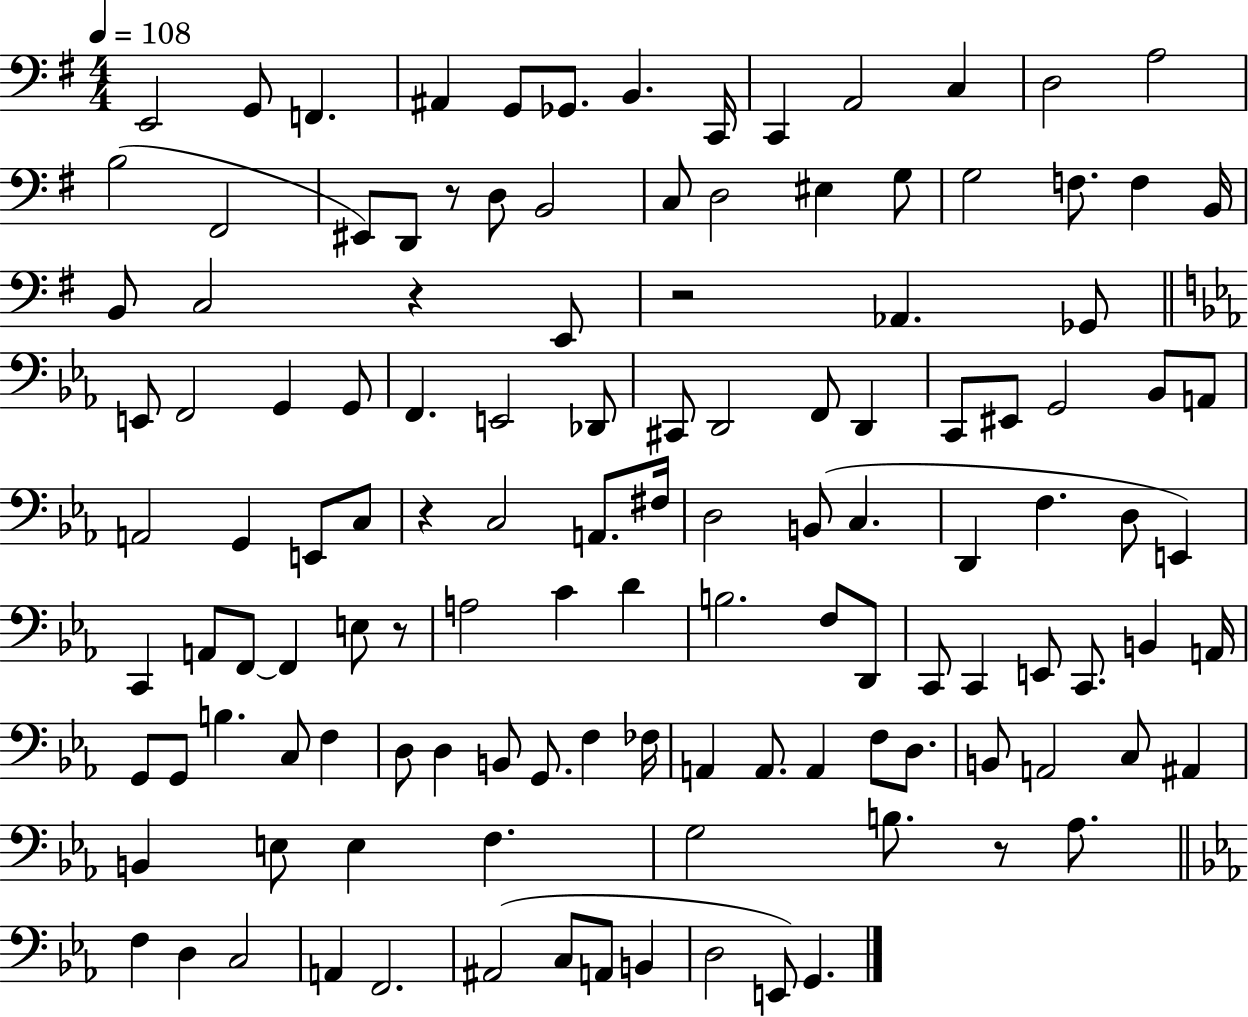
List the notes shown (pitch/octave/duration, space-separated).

E2/h G2/e F2/q. A#2/q G2/e Gb2/e. B2/q. C2/s C2/q A2/h C3/q D3/h A3/h B3/h F#2/h E#2/e D2/e R/e D3/e B2/h C3/e D3/h E#3/q G3/e G3/h F3/e. F3/q B2/s B2/e C3/h R/q E2/e R/h Ab2/q. Gb2/e E2/e F2/h G2/q G2/e F2/q. E2/h Db2/e C#2/e D2/h F2/e D2/q C2/e E#2/e G2/h Bb2/e A2/e A2/h G2/q E2/e C3/e R/q C3/h A2/e. F#3/s D3/h B2/e C3/q. D2/q F3/q. D3/e E2/q C2/q A2/e F2/e F2/q E3/e R/e A3/h C4/q D4/q B3/h. F3/e D2/e C2/e C2/q E2/e C2/e. B2/q A2/s G2/e G2/e B3/q. C3/e F3/q D3/e D3/q B2/e G2/e. F3/q Fb3/s A2/q A2/e. A2/q F3/e D3/e. B2/e A2/h C3/e A#2/q B2/q E3/e E3/q F3/q. G3/h B3/e. R/e Ab3/e. F3/q D3/q C3/h A2/q F2/h. A#2/h C3/e A2/e B2/q D3/h E2/e G2/q.